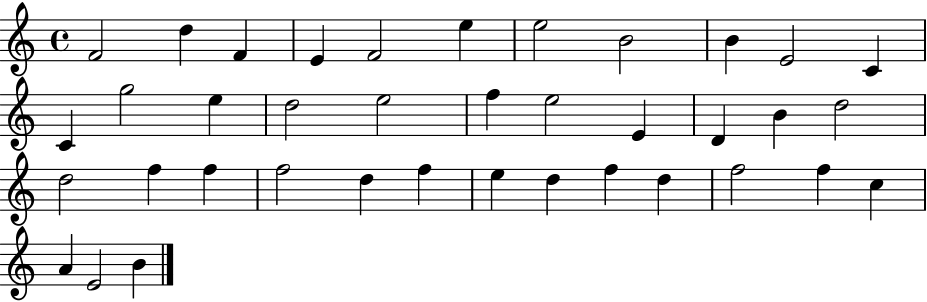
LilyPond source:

{
  \clef treble
  \time 4/4
  \defaultTimeSignature
  \key c \major
  f'2 d''4 f'4 | e'4 f'2 e''4 | e''2 b'2 | b'4 e'2 c'4 | \break c'4 g''2 e''4 | d''2 e''2 | f''4 e''2 e'4 | d'4 b'4 d''2 | \break d''2 f''4 f''4 | f''2 d''4 f''4 | e''4 d''4 f''4 d''4 | f''2 f''4 c''4 | \break a'4 e'2 b'4 | \bar "|."
}